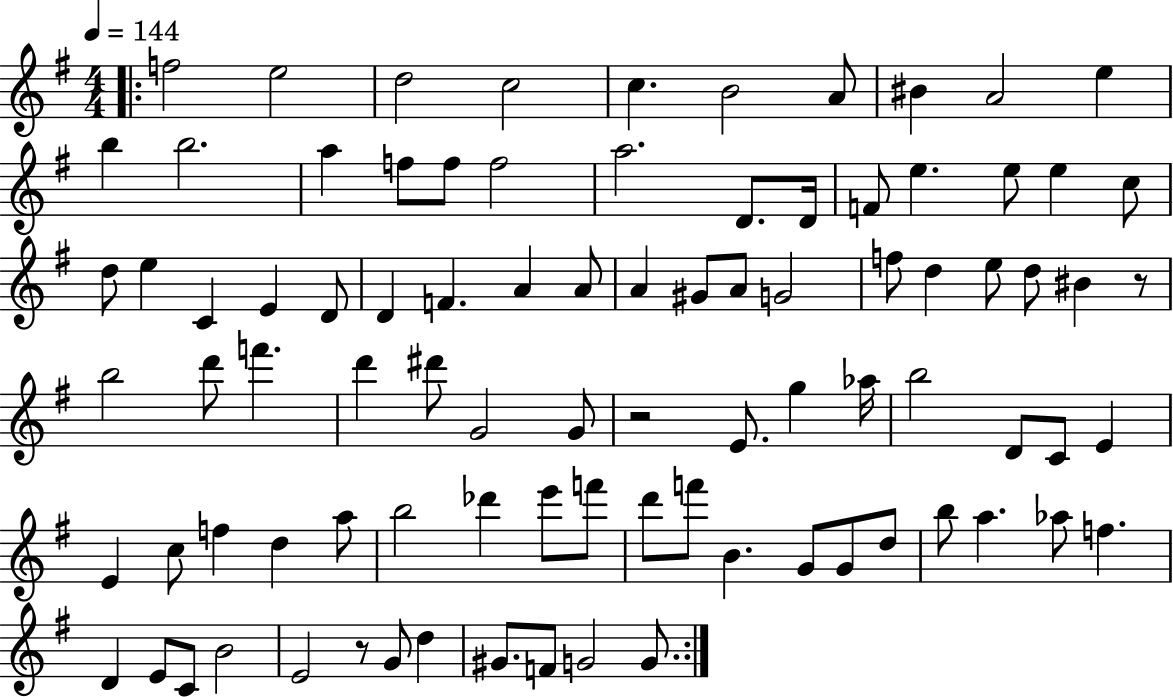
X:1
T:
M:4/4
L:1/8
Q:1/4=144
K:G
|: =f4 e4 | d4 c4 | c3 B4 A | ^B2 A4 e2 |
b2 b6 | a2 =f =f =f4 | a6 D3/2 D/2 | =F e3 e e2 c |
d e2 C2 E2 D | D2 =F3 A2 A | A2 ^G A =G4 | =f d2 e d ^B2 z |
b4 d' =f'3 | d'2 ^d' G4 G | z4 E3/2 g2 _a/2 | b4 D C E2 |
E2 c =f2 d2 a | b4 _d'2 e' =f' | d' =f' B3 G G d | b a3 _a =f3 |
D2 E C B4 | E4 z G d2 | ^G3/2 =F =G4 =G3/2 :|